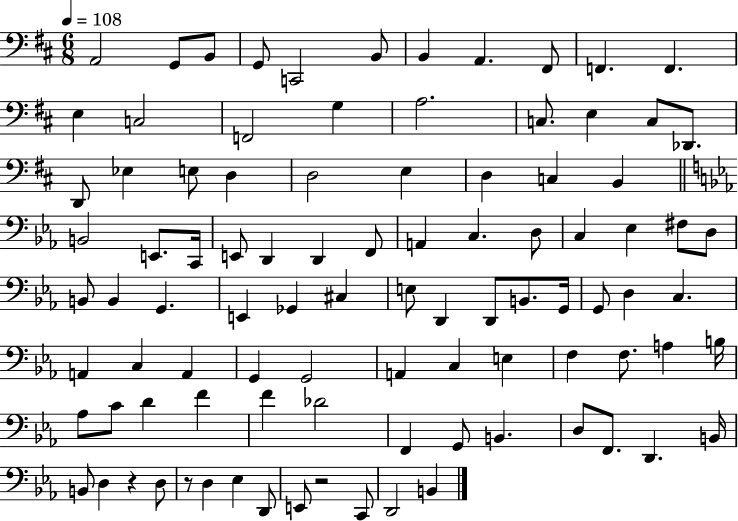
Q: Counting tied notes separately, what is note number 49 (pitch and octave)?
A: C#3